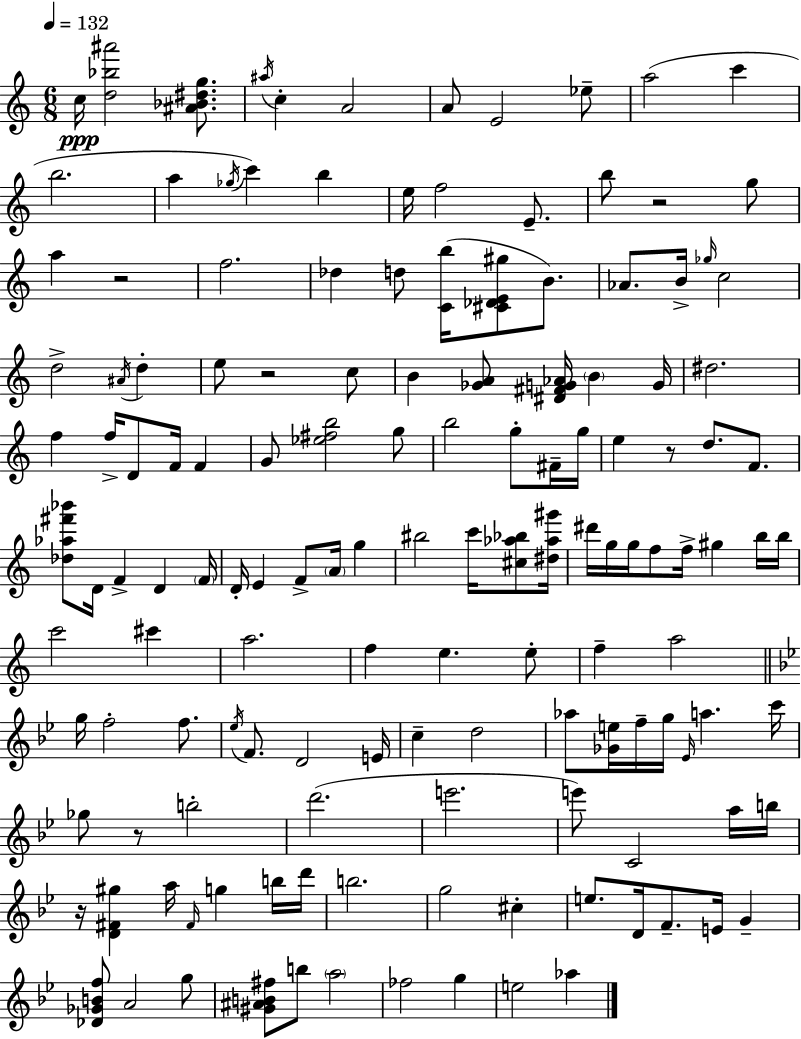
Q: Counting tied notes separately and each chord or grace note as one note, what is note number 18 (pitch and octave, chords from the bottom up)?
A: F5